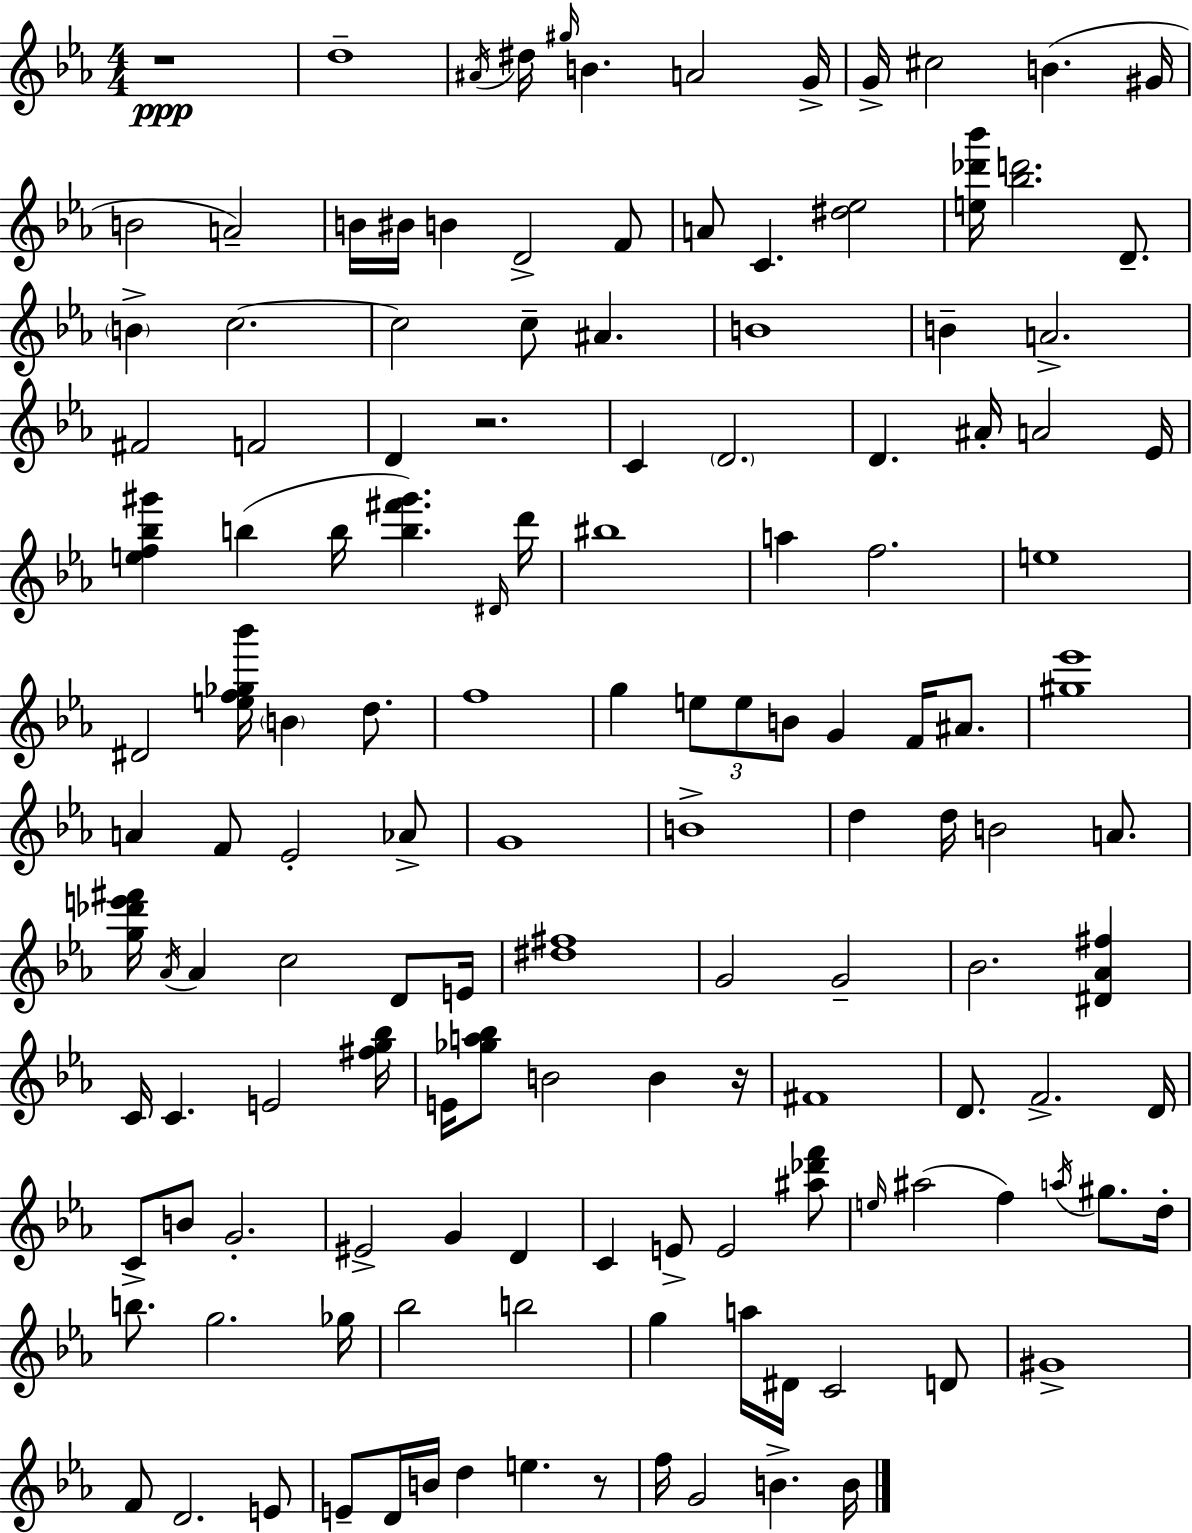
R/w D5/w {A#4/s} D#5/s {G#5/s} B4/q. A4/h G4/s G4/s C#5/h B4/q. G#4/s B4/h A4/h B4/s B#4/s B4/q D4/h F4/e A4/e C4/q. [D#5,Eb5]/h [E5,Db6,Bb6]/s [Bb5,D6]/h. D4/e. B4/q C5/h. C5/h C5/e A#4/q. B4/w B4/q A4/h. F#4/h F4/h D4/q R/h. C4/q D4/h. D4/q. A#4/s A4/h Eb4/s [E5,F5,Bb5,G#6]/q B5/q B5/s [B5,F#6,G#6]/q. {D#4/s} D6/s B#5/w A5/q F5/h. E5/w D#4/h [E5,F5,Gb5,Bb6]/s B4/q D5/e. F5/w G5/q 3(E5/e E5/e B4/e) G4/q F4/s A#4/e. [G#5,Eb6]/w A4/q F4/e Eb4/h Ab4/e G4/w B4/w D5/q D5/s B4/h A4/e. [G5,Db6,E6,F#6]/s {Ab4/s} Ab4/q C5/h D4/e E4/s [D#5,F#5]/w G4/h G4/h Bb4/h. [D#4,Ab4,F#5]/q C4/s C4/q. E4/h [F#5,G5,Bb5]/s E4/s [Gb5,A5,Bb5]/e B4/h B4/q R/s F#4/w D4/e. F4/h. D4/s C4/e B4/e G4/h. E#4/h G4/q D4/q C4/q E4/e E4/h [A#5,Db6,F6]/e {E5/s} A#5/h F5/q {A5/s} G#5/e. D5/s B5/e. G5/h. Gb5/s Bb5/h B5/h G5/q A5/s D#4/s C4/h D4/e G#4/w F4/e D4/h. E4/e E4/e D4/s B4/s D5/q E5/q. R/e F5/s G4/h B4/q. B4/s